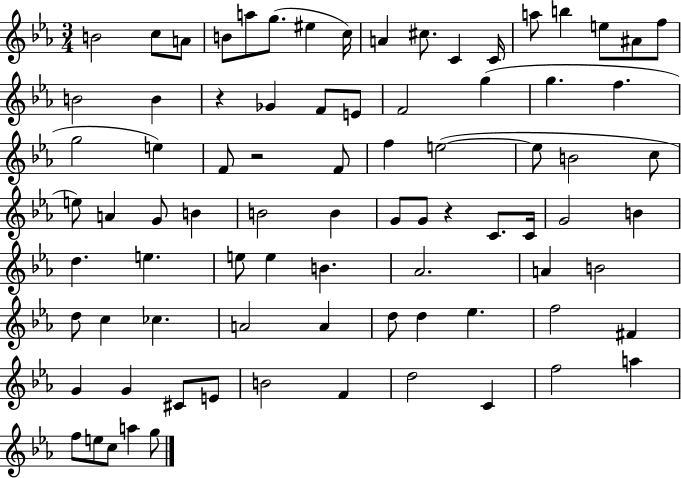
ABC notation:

X:1
T:
M:3/4
L:1/8
K:Eb
=B4 c =A | =B =a (g3/2 ^e2 c/2) | =A2 ^c3/2 =C2 =C/2 | =a =b2 =e ^A f |
=B4 =B2 | z2 _G2 F =E | F4 (g2 | g3 f3 |
g4 =e2) | F z4 F | f2 (=e4- | =e =B4 c |
=e) =A2 G =B2 | =B4 =B2 | G G z2 C3/2 C/2 | G4 =B2 |
d3 =e3 | =e =e2 =B3 | A6 | =A2 =B4 |
d c2 _c3 | =A4 =A2 | d d2 e3 | f4 ^F2 |
G2 G2 ^C =E | =B4 F2 | d4 C2 | f4 =a2 |
f =e c =a2 g |]